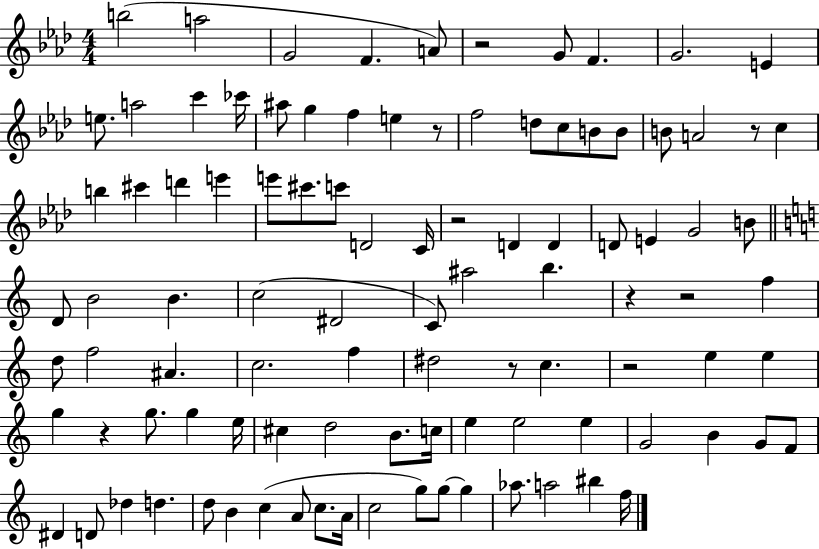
B5/h A5/h G4/h F4/q. A4/e R/h G4/e F4/q. G4/h. E4/q E5/e. A5/h C6/q Cb6/s A#5/e G5/q F5/q E5/q R/e F5/h D5/e C5/e B4/e B4/e B4/e A4/h R/e C5/q B5/q C#6/q D6/q E6/q E6/e C#6/e. C6/e D4/h C4/s R/h D4/q D4/q D4/e E4/q G4/h B4/e D4/e B4/h B4/q. C5/h D#4/h C4/e A#5/h B5/q. R/q R/h F5/q D5/e F5/h A#4/q. C5/h. F5/q D#5/h R/e C5/q. R/h E5/q E5/q G5/q R/q G5/e. G5/q E5/s C#5/q D5/h B4/e. C5/s E5/q E5/h E5/q G4/h B4/q G4/e F4/e D#4/q D4/e Db5/q D5/q. D5/e B4/q C5/q A4/e C5/e. A4/s C5/h G5/e G5/e G5/q Ab5/e. A5/h B#5/q F5/s